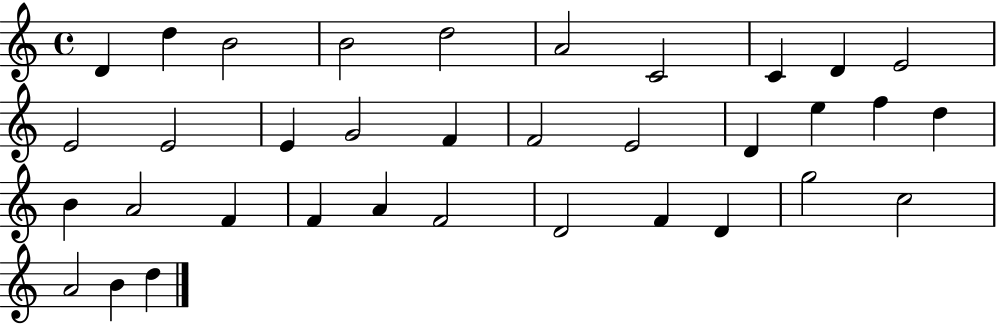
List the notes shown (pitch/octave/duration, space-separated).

D4/q D5/q B4/h B4/h D5/h A4/h C4/h C4/q D4/q E4/h E4/h E4/h E4/q G4/h F4/q F4/h E4/h D4/q E5/q F5/q D5/q B4/q A4/h F4/q F4/q A4/q F4/h D4/h F4/q D4/q G5/h C5/h A4/h B4/q D5/q